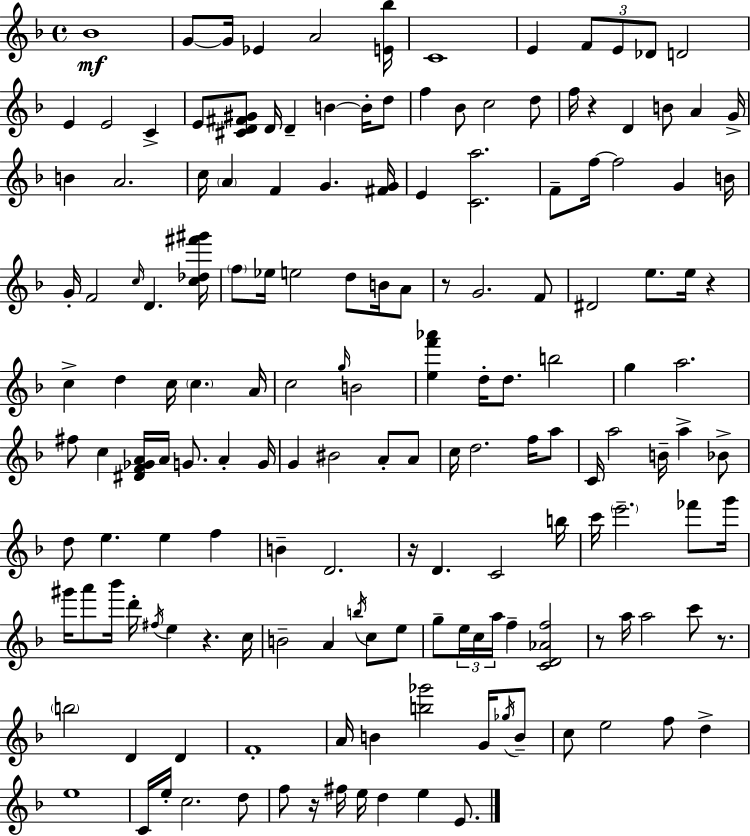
Bb4/w G4/e G4/s Eb4/q A4/h [E4,Bb5]/s C4/w E4/q 3(F4/e E4/e Db4/e) D4/h E4/q E4/h C4/q E4/e [C#4,D4,F#4,G#4]/e D4/s D4/q B4/q B4/s D5/e F5/q Bb4/e C5/h D5/e F5/s R/q D4/q B4/e A4/q G4/s B4/q A4/h. C5/s A4/q F4/q G4/q. [F#4,G4]/s E4/q [C4,A5]/h. F4/e F5/s F5/h G4/q B4/s G4/s F4/h {C5/s} D4/q. [C5,Db5,F#6,G#6]/s F5/e Eb5/s E5/h D5/e B4/s A4/e R/e G4/h. F4/e D#4/h E5/e. E5/s R/q C5/q D5/q C5/s C5/q. A4/s C5/h {G5/s} B4/h [E5,F6,Ab6]/q D5/s D5/e. B5/h G5/q A5/h. F#5/e C5/q [D#4,F4,Gb4,A4]/s A4/s G4/e. A4/q G4/s G4/q B#4/h A4/e A4/e C5/s D5/h. F5/s A5/e C4/s A5/h B4/s A5/q Bb4/e D5/e E5/q. E5/q F5/q B4/q D4/h. R/s D4/q. C4/h B5/s C6/s E6/h. Fb6/e G6/s G#6/s A6/e Bb6/s D6/s {F#5/s} E5/q R/q. C5/s B4/h A4/q {B5/s} C5/e E5/e G5/e 3(E5/s C5/s A5/s) F5/q [C4,D4,Ab4,F5]/h R/e A5/s A5/h C6/e R/e. B5/h D4/q D4/q F4/w A4/s B4/q [B5,Gb6]/h G4/s {Gb5/s} B4/e C5/e E5/h F5/e D5/q E5/w C4/s E5/s C5/h. D5/e F5/e R/s F#5/s E5/s D5/q E5/q E4/e.